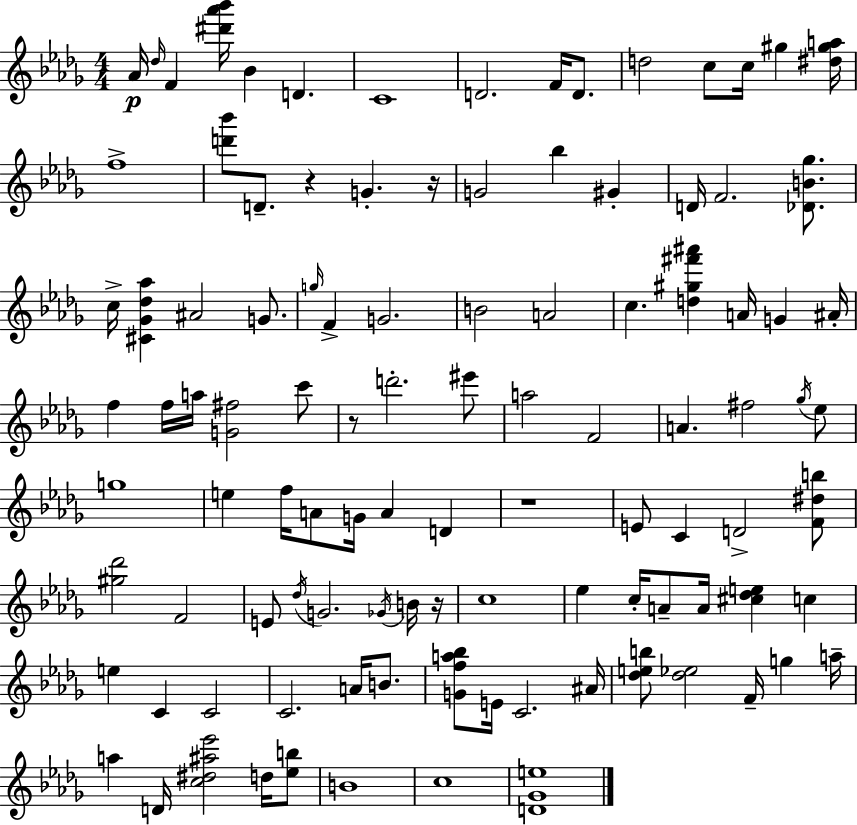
Ab4/s {Db5/s} F4/q [D#6,Ab6,Bb6]/s Bb4/q D4/q. C4/w D4/h. F4/s D4/e. D5/h C5/e C5/s G#5/q [D#5,G#5,A5]/s F5/w [D6,Bb6]/e D4/e. R/q G4/q. R/s G4/h Bb5/q G#4/q D4/s F4/h. [Db4,B4,Gb5]/e. C5/s [C#4,Gb4,Db5,Ab5]/q A#4/h G4/e. {G5/s} F4/q G4/h. B4/h A4/h C5/q. [D5,G#5,F#6,A#6]/q A4/s G4/q A#4/s F5/q F5/s A5/s [G4,F#5]/h C6/e R/e D6/h. E#6/e A5/h F4/h A4/q. F#5/h {Gb5/s} Eb5/e G5/w E5/q F5/s A4/e G4/s A4/q D4/q R/w E4/e C4/q D4/h [F4,D#5,B5]/e [G#5,Db6]/h F4/h E4/e {Db5/s} G4/h. {Gb4/s} B4/s R/s C5/w Eb5/q C5/s A4/e A4/s [C#5,Db5,E5]/q C5/q E5/q C4/q C4/h C4/h. A4/s B4/e. [G4,F5,A5,Bb5]/e E4/s C4/h. A#4/s [Db5,E5,B5]/e [Db5,Eb5]/h F4/s G5/q A5/s A5/q D4/s [C5,D#5,A#5,Eb6]/h D5/s [Eb5,B5]/e B4/w C5/w [D4,Gb4,E5]/w